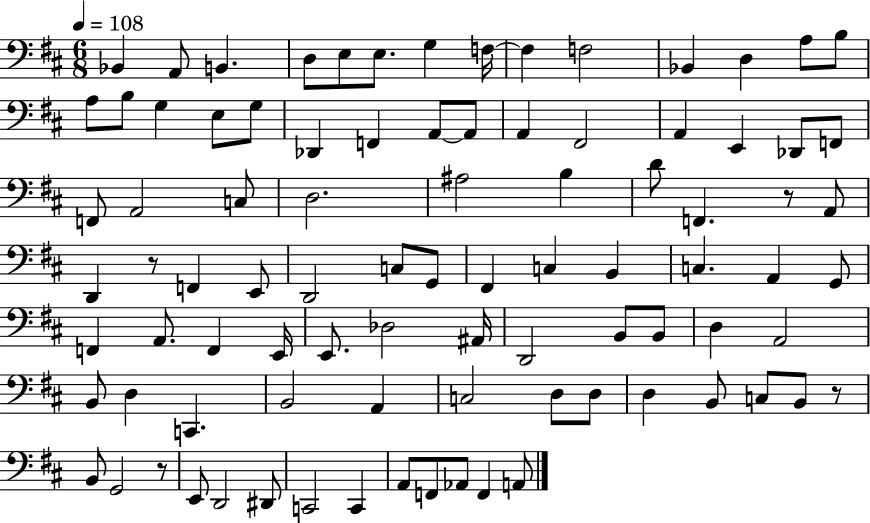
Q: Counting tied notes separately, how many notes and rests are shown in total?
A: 90